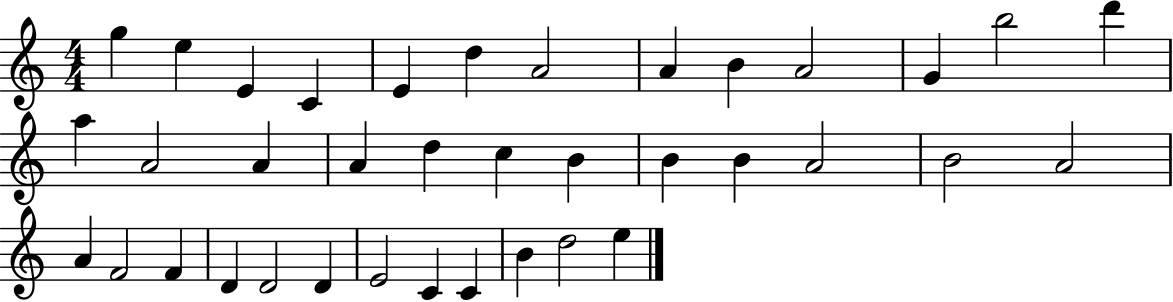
G5/q E5/q E4/q C4/q E4/q D5/q A4/h A4/q B4/q A4/h G4/q B5/h D6/q A5/q A4/h A4/q A4/q D5/q C5/q B4/q B4/q B4/q A4/h B4/h A4/h A4/q F4/h F4/q D4/q D4/h D4/q E4/h C4/q C4/q B4/q D5/h E5/q